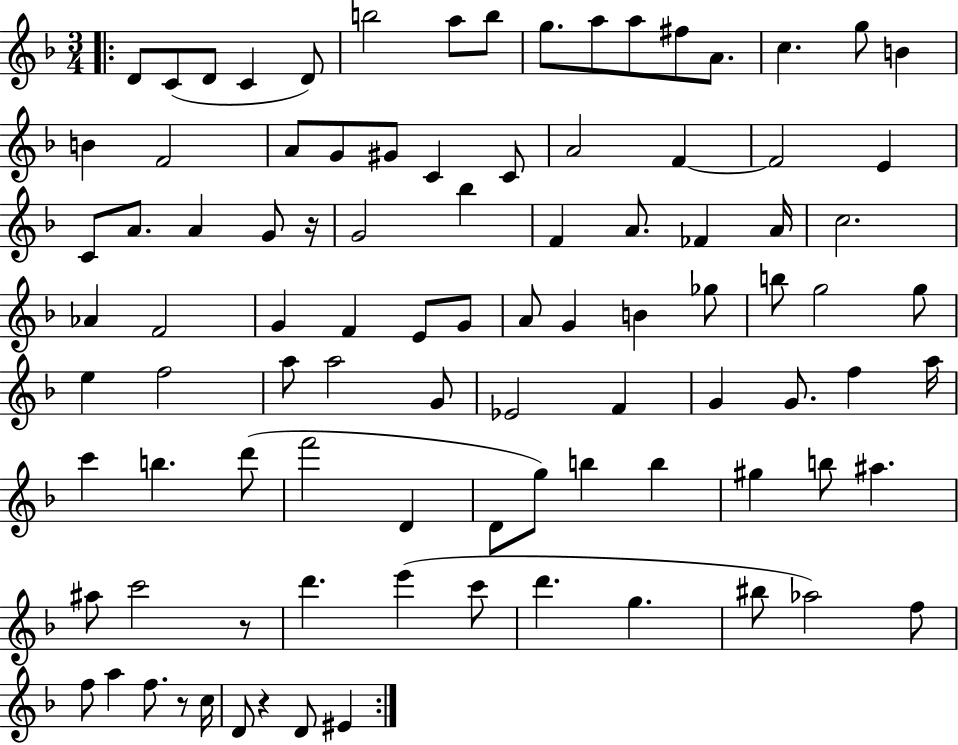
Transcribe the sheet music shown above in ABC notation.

X:1
T:
M:3/4
L:1/8
K:F
|: D (C D C2 D) | =b4 a =b | g3/2 a a ^f A3/2 | c3 g =B2 |
=B2 F4 | A G ^G C2 C | A4 F2- | F4 E2 |
C A3/2 A2 G z/2 | G4 b2 | F2 A3/2 _F2 A/2 | c6 |
_A2 F4 | G2 F2 E G | A G2 =B2 _g | =b g4 g |
e2 f4 | a a4 G | _E4 F2 | G2 G3/2 f2 a/2 |
c'2 =b3 (d' | f'4 D2 | D g) =b2 =b2 | ^g2 =b ^a3 |
^a c'4 z | d'3 (e'2 c' | d'3 g3 | ^b _a4) f |
f a2 f3/2 z c/2 | D z2 D ^E2 :|